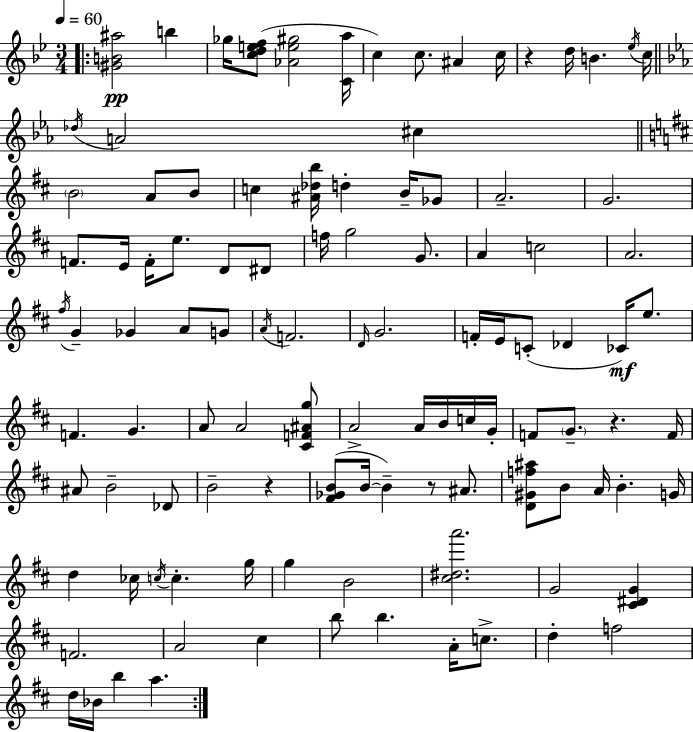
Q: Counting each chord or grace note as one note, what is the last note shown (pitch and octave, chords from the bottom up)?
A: A5